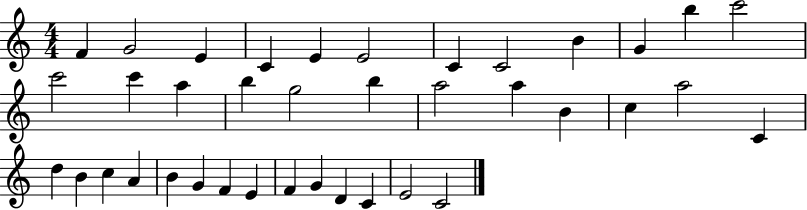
{
  \clef treble
  \numericTimeSignature
  \time 4/4
  \key c \major
  f'4 g'2 e'4 | c'4 e'4 e'2 | c'4 c'2 b'4 | g'4 b''4 c'''2 | \break c'''2 c'''4 a''4 | b''4 g''2 b''4 | a''2 a''4 b'4 | c''4 a''2 c'4 | \break d''4 b'4 c''4 a'4 | b'4 g'4 f'4 e'4 | f'4 g'4 d'4 c'4 | e'2 c'2 | \break \bar "|."
}